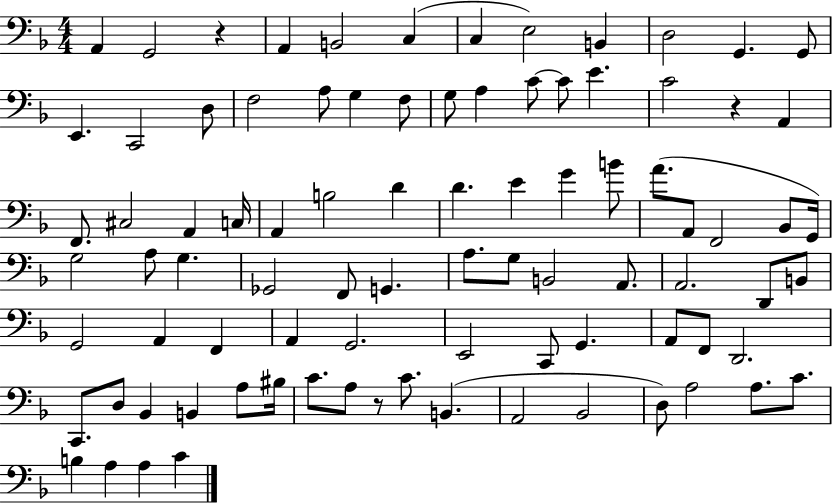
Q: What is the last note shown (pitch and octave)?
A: C4